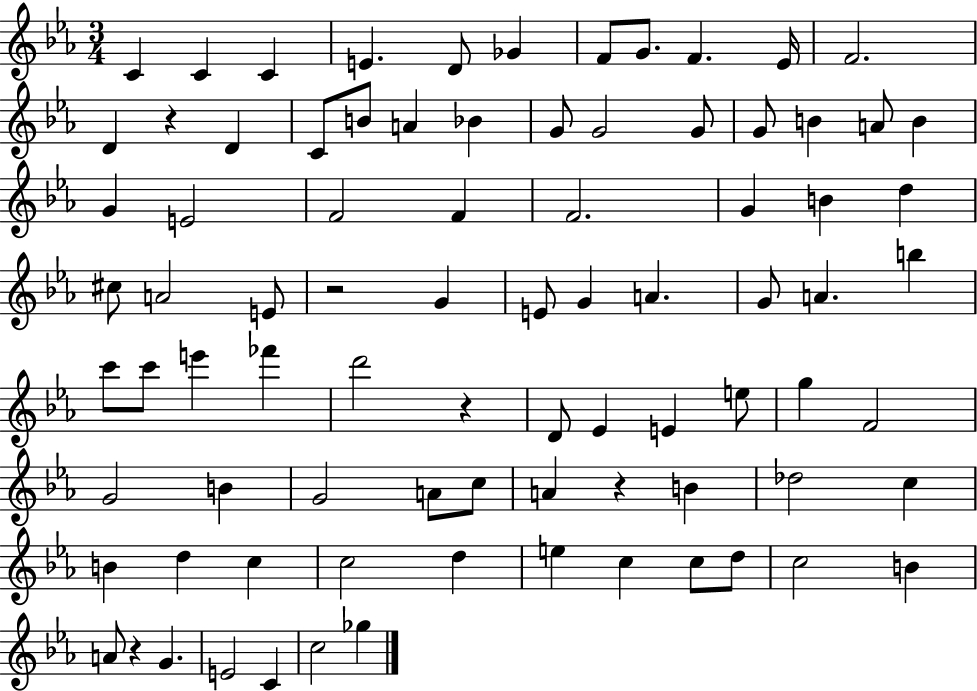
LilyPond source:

{
  \clef treble
  \numericTimeSignature
  \time 3/4
  \key ees \major
  c'4 c'4 c'4 | e'4. d'8 ges'4 | f'8 g'8. f'4. ees'16 | f'2. | \break d'4 r4 d'4 | c'8 b'8 a'4 bes'4 | g'8 g'2 g'8 | g'8 b'4 a'8 b'4 | \break g'4 e'2 | f'2 f'4 | f'2. | g'4 b'4 d''4 | \break cis''8 a'2 e'8 | r2 g'4 | e'8 g'4 a'4. | g'8 a'4. b''4 | \break c'''8 c'''8 e'''4 fes'''4 | d'''2 r4 | d'8 ees'4 e'4 e''8 | g''4 f'2 | \break g'2 b'4 | g'2 a'8 c''8 | a'4 r4 b'4 | des''2 c''4 | \break b'4 d''4 c''4 | c''2 d''4 | e''4 c''4 c''8 d''8 | c''2 b'4 | \break a'8 r4 g'4. | e'2 c'4 | c''2 ges''4 | \bar "|."
}